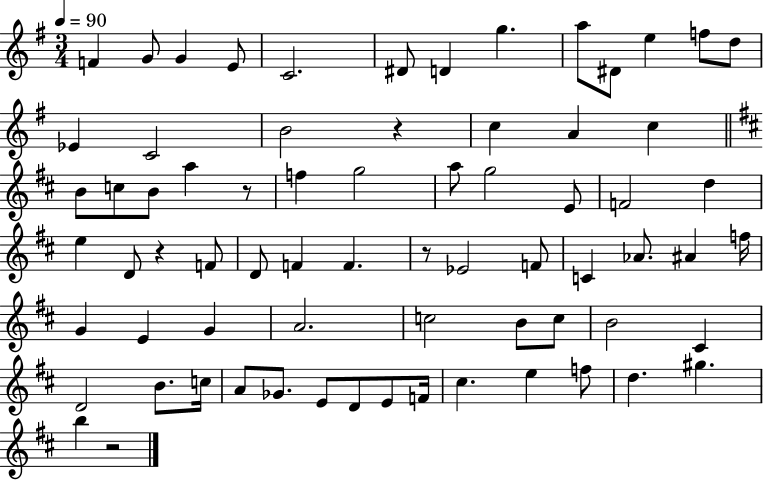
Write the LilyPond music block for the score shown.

{
  \clef treble
  \numericTimeSignature
  \time 3/4
  \key g \major
  \tempo 4 = 90
  f'4 g'8 g'4 e'8 | c'2. | dis'8 d'4 g''4. | a''8 dis'8 e''4 f''8 d''8 | \break ees'4 c'2 | b'2 r4 | c''4 a'4 c''4 | \bar "||" \break \key d \major b'8 c''8 b'8 a''4 r8 | f''4 g''2 | a''8 g''2 e'8 | f'2 d''4 | \break e''4 d'8 r4 f'8 | d'8 f'4 f'4. | r8 ees'2 f'8 | c'4 aes'8. ais'4 f''16 | \break g'4 e'4 g'4 | a'2. | c''2 b'8 c''8 | b'2 cis'4 | \break d'2 b'8. c''16 | a'8 ges'8. e'8 d'8 e'8 f'16 | cis''4. e''4 f''8 | d''4. gis''4. | \break b''4 r2 | \bar "|."
}